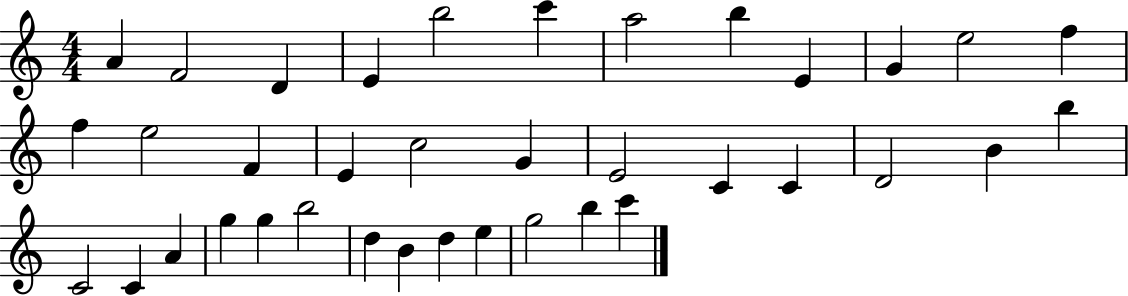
{
  \clef treble
  \numericTimeSignature
  \time 4/4
  \key c \major
  a'4 f'2 d'4 | e'4 b''2 c'''4 | a''2 b''4 e'4 | g'4 e''2 f''4 | \break f''4 e''2 f'4 | e'4 c''2 g'4 | e'2 c'4 c'4 | d'2 b'4 b''4 | \break c'2 c'4 a'4 | g''4 g''4 b''2 | d''4 b'4 d''4 e''4 | g''2 b''4 c'''4 | \break \bar "|."
}